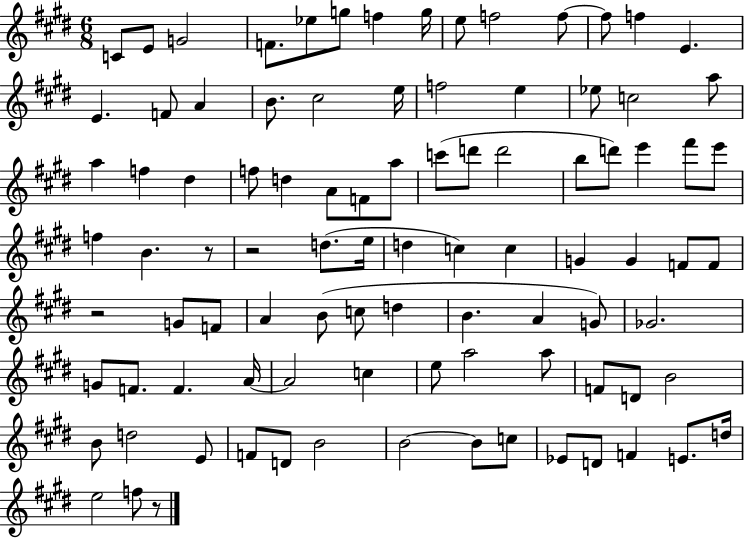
X:1
T:
M:6/8
L:1/8
K:E
=C E =G4 | =F3/2 _e =g =f2 =g/2 | e =f4 =f- | =f =f2 E3 |
E3 =F A2 | B3/2 c4 e/2 | =f4 e2 | _e =c4 a |
a2 =f2 d2 | =f =d2 A =F a | (=c' =d' =d'4 | b =d') e'2 f' e' |
=f2 B3 z | z4 (=d3/2 e/2 | =d2 =c2) =c2 | =G2 =G2 =F =F |
z4 =G =F | A2 (B =c =d2 | B3 A2 =G) | _G6 |
=G =F3/2 =F3 A/2- | A4 =c2 | e a4 a | =F =D B4 |
B =d4 E | =F =D B4 | B4- B =c | _E =D =F2 =E3/2 =d/2 |
e4 =f z |]